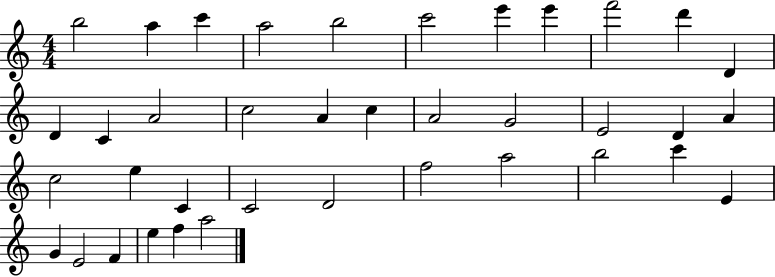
B5/h A5/q C6/q A5/h B5/h C6/h E6/q E6/q F6/h D6/q D4/q D4/q C4/q A4/h C5/h A4/q C5/q A4/h G4/h E4/h D4/q A4/q C5/h E5/q C4/q C4/h D4/h F5/h A5/h B5/h C6/q E4/q G4/q E4/h F4/q E5/q F5/q A5/h